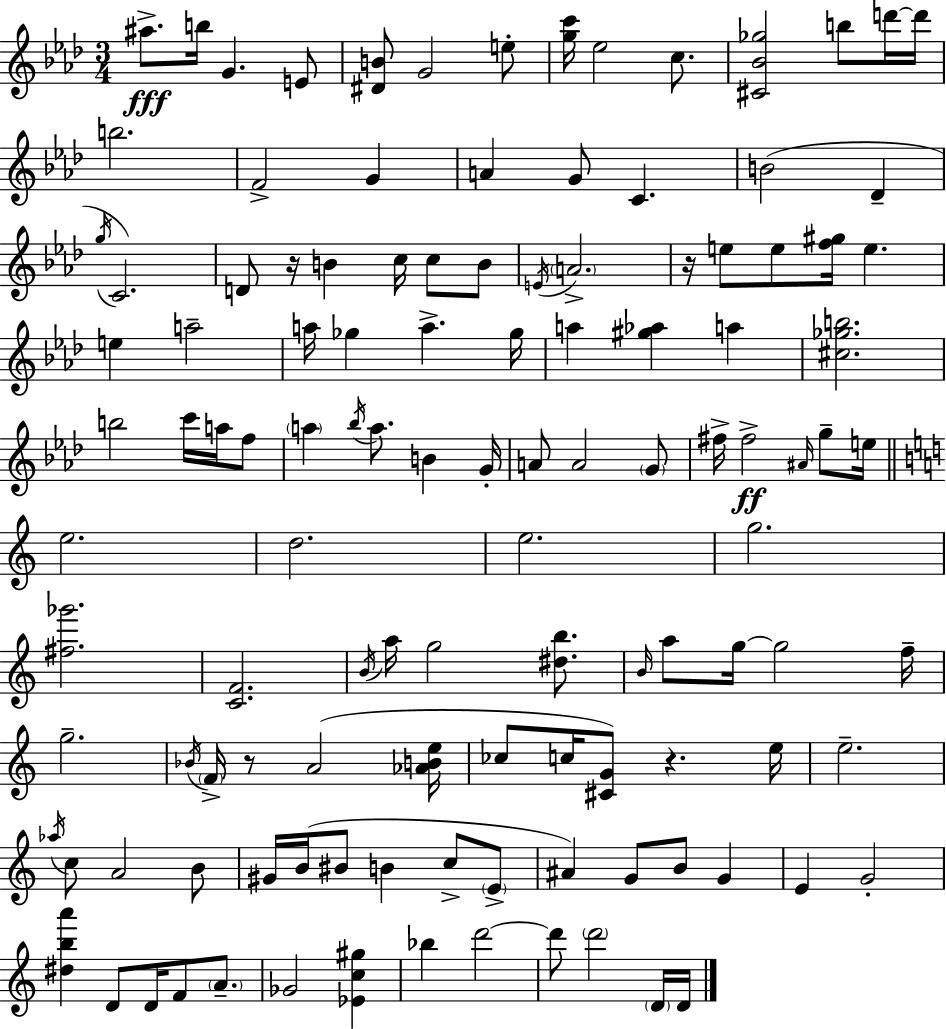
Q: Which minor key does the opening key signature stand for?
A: F minor